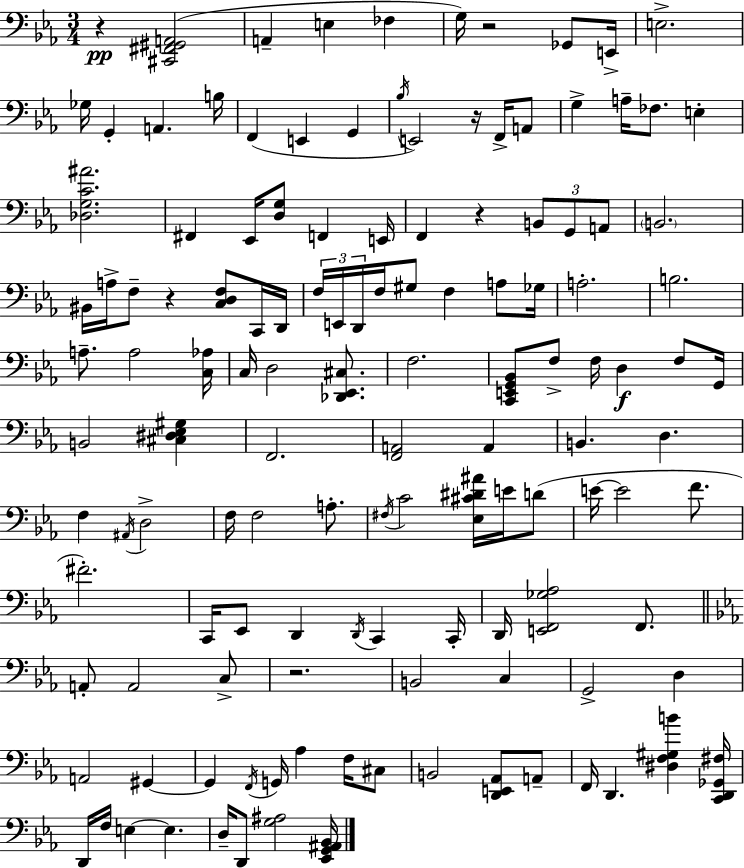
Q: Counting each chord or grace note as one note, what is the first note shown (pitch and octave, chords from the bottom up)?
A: [C#2,F#2,G#2,A2]